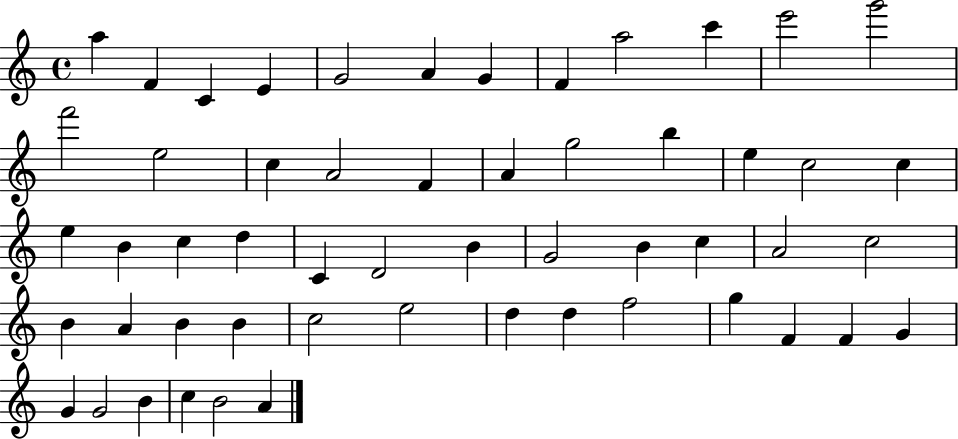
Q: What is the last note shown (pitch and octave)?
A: A4